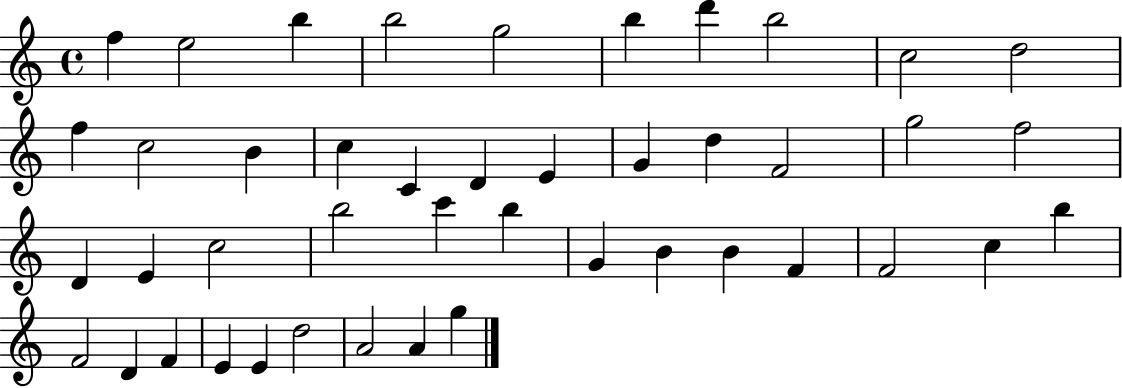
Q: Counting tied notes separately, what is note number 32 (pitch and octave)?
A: F4